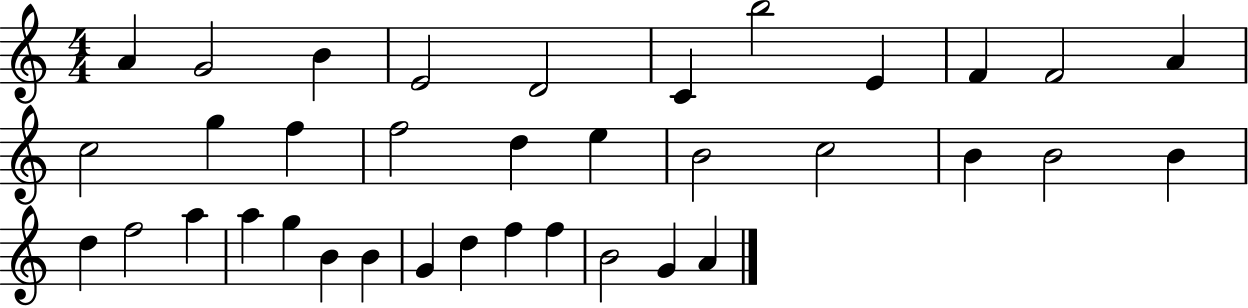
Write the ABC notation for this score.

X:1
T:
M:4/4
L:1/8
K:C
A2 G4 B2 | E4 D4 | C2 b4 E2 | F2 F4 A2 |
c4 g2 f2 | f4 d2 e2 | B4 c4 | B2 B4 B2 |
d2 f4 a2 | a2 g2 B2 B2 | G2 d2 f2 f2 | B4 G2 A2 |]